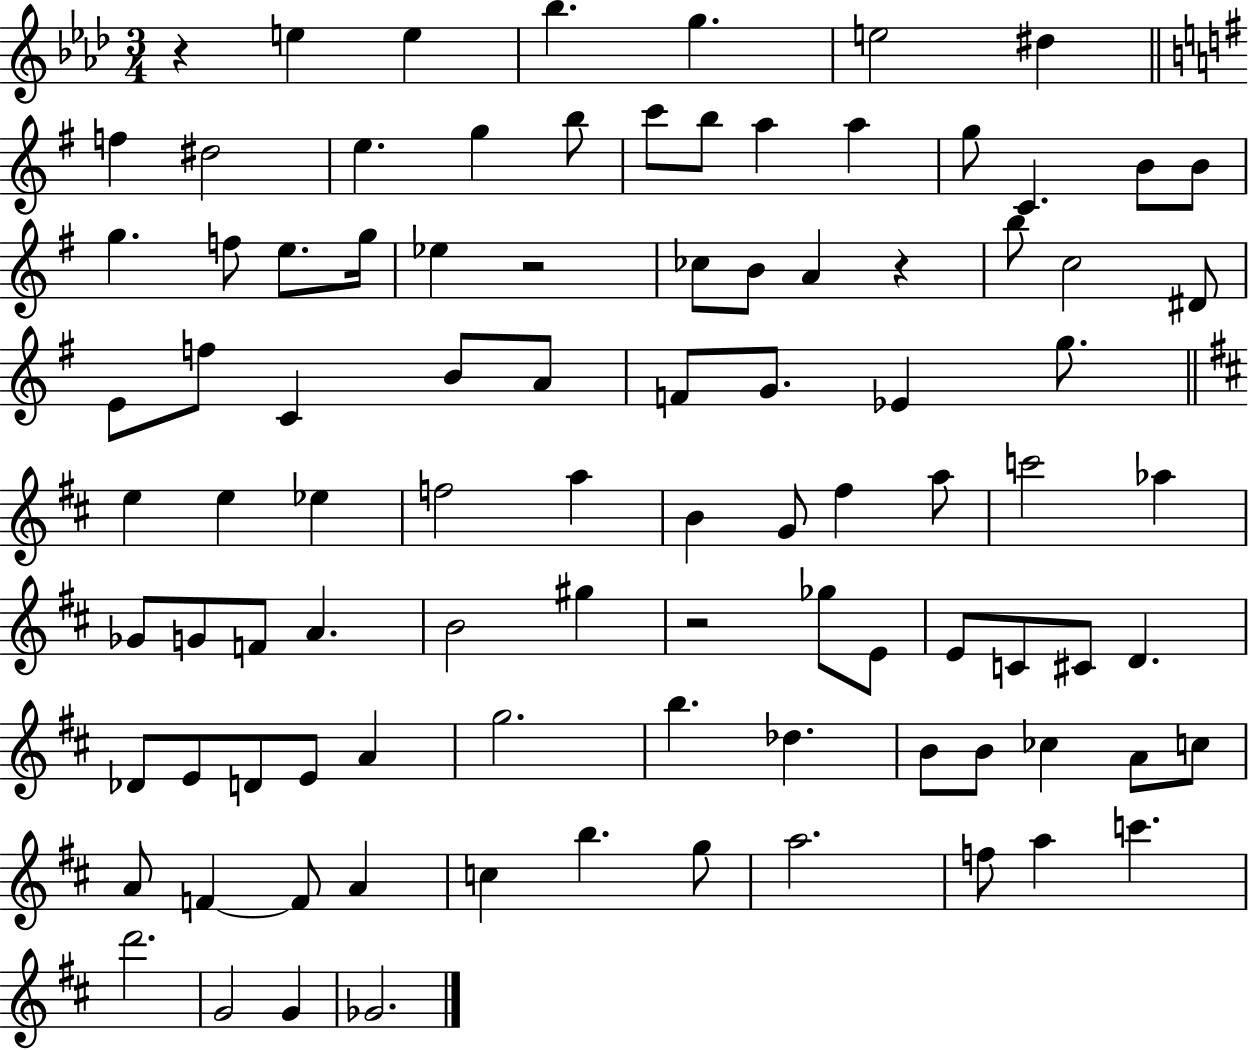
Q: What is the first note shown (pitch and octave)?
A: E5